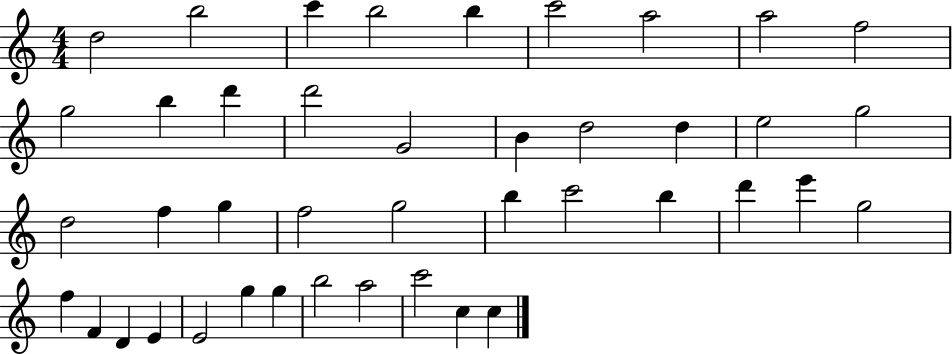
X:1
T:
M:4/4
L:1/8
K:C
d4 b4 | c'2 b4 b2 | c'4 a4 | a4 f4 |
g4 b2 d'2 | d'4 G4 | B2 d4 d2 | e4 g4 |
d4 f2 g2 | f4 g4 | b2 c'4 b2 | d'2 e'2 g4 |
f2 F2 D2 E2 | E4 g2 g2 | b4 a4 | c'4 c2 c2 |]